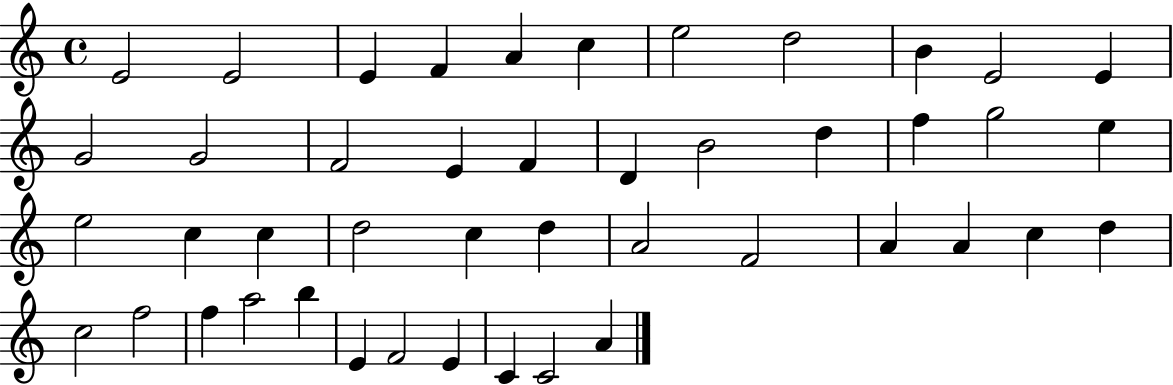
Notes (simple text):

E4/h E4/h E4/q F4/q A4/q C5/q E5/h D5/h B4/q E4/h E4/q G4/h G4/h F4/h E4/q F4/q D4/q B4/h D5/q F5/q G5/h E5/q E5/h C5/q C5/q D5/h C5/q D5/q A4/h F4/h A4/q A4/q C5/q D5/q C5/h F5/h F5/q A5/h B5/q E4/q F4/h E4/q C4/q C4/h A4/q